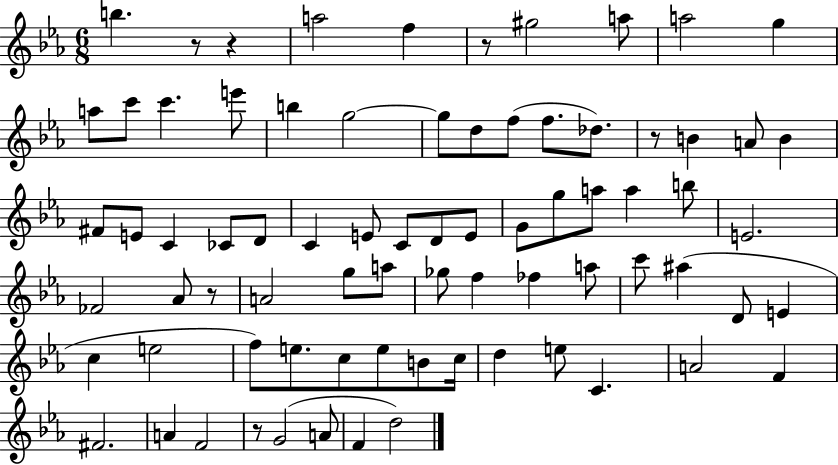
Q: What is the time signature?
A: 6/8